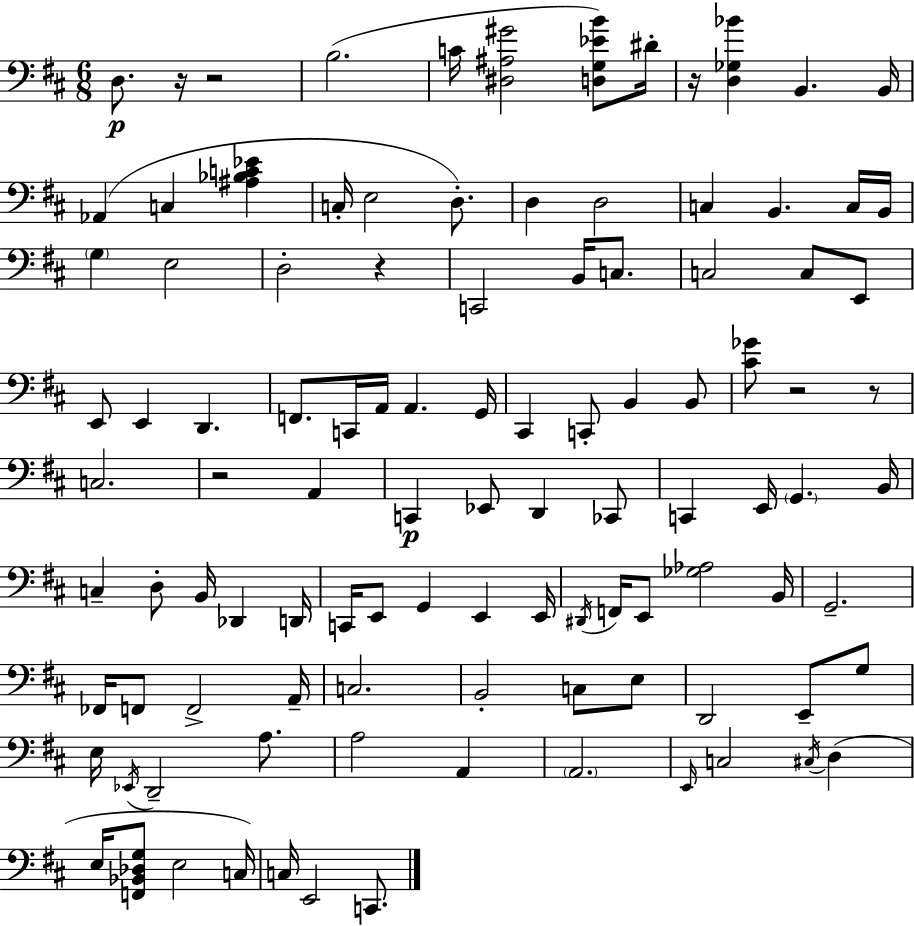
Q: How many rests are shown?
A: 7